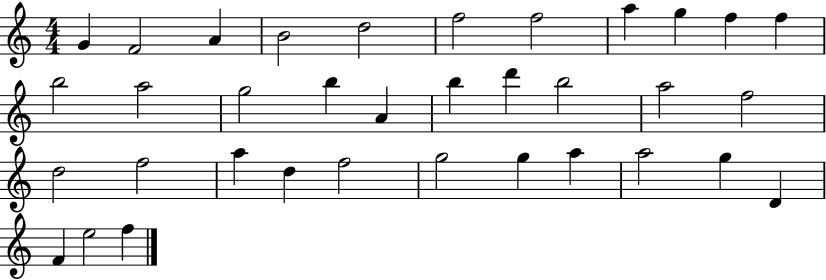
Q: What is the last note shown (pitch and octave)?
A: F5